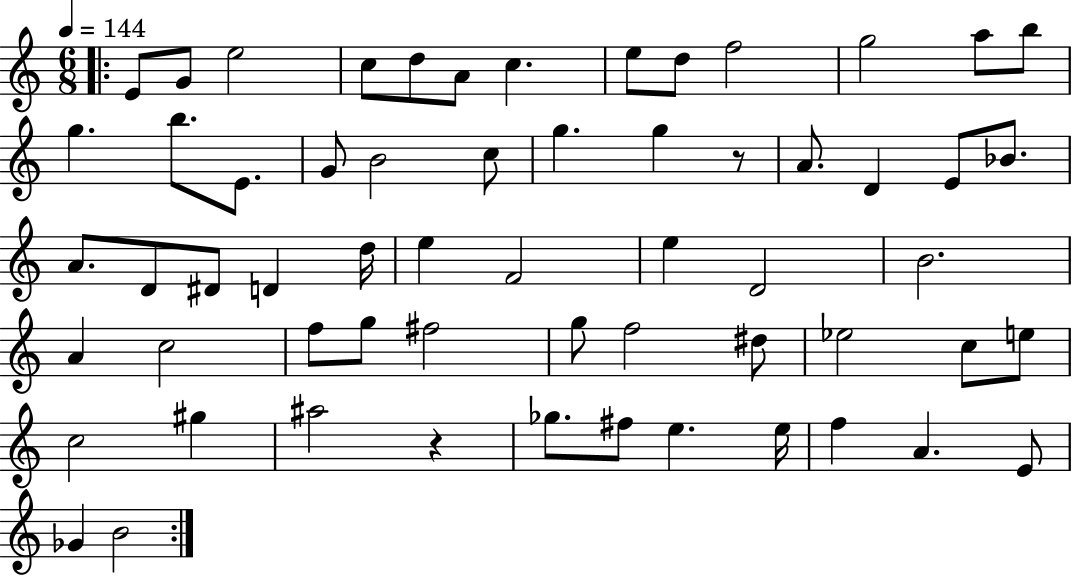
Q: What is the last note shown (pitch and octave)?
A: B4